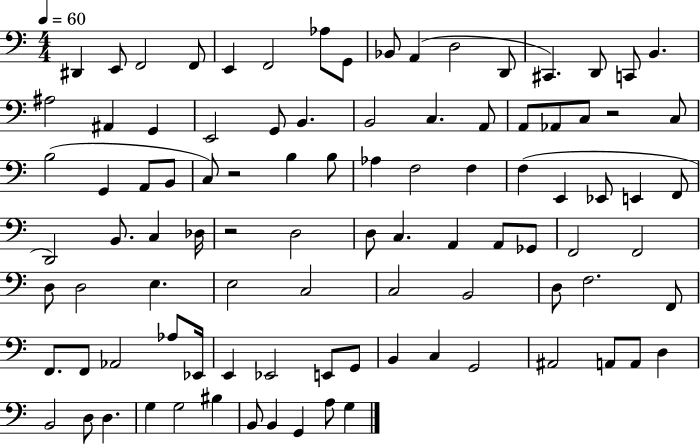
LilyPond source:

{
  \clef bass
  \numericTimeSignature
  \time 4/4
  \key c \major
  \tempo 4 = 60
  dis,4 e,8 f,2 f,8 | e,4 f,2 aes8 g,8 | bes,8 a,4( d2 d,8 | cis,4.) d,8 c,8 b,4. | \break ais2 ais,4 g,4 | e,2 g,8 b,4. | b,2 c4. a,8 | a,8 aes,8 c8 r2 c8 | \break b2( g,4 a,8 b,8 | c8) r2 b4 b8 | aes4 f2 f4 | f4( e,4 ees,8 e,4 f,8 | \break d,2) b,8. c4 des16 | r2 d2 | d8 c4. a,4 a,8 ges,8 | f,2 f,2 | \break d8 d2 e4. | e2 c2 | c2 b,2 | d8 f2. f,8 | \break f,8. f,8 aes,2 aes8 ees,16 | e,4 ees,2 e,8 g,8 | b,4 c4 g,2 | ais,2 a,8 a,8 d4 | \break b,2 d8 d4. | g4 g2 bis4 | b,8 b,4 g,4 a8 g4 | \bar "|."
}